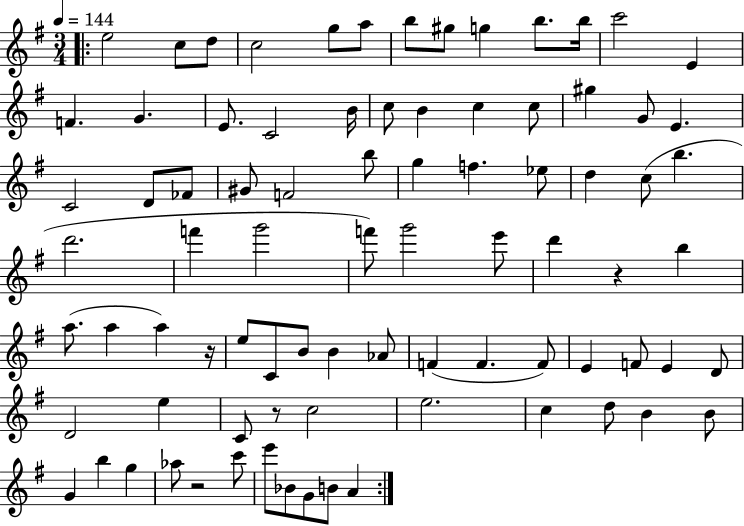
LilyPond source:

{
  \clef treble
  \numericTimeSignature
  \time 3/4
  \key g \major
  \tempo 4 = 144
  \repeat volta 2 { \bar ".|:" e''2 c''8 d''8 | c''2 g''8 a''8 | b''8 gis''8 g''4 b''8. b''16 | c'''2 e'4 | \break f'4. g'4. | e'8. c'2 b'16 | c''8 b'4 c''4 c''8 | gis''4 g'8 e'4. | \break c'2 d'8 fes'8 | gis'8 f'2 b''8 | g''4 f''4. ees''8 | d''4 c''8( b''4. | \break d'''2. | f'''4 g'''2 | f'''8) g'''2 e'''8 | d'''4 r4 b''4 | \break a''8.( a''4 a''4) r16 | e''8 c'8 b'8 b'4 aes'8 | f'4( f'4. f'8) | e'4 f'8 e'4 d'8 | \break d'2 e''4 | c'8 r8 c''2 | e''2. | c''4 d''8 b'4 b'8 | \break g'4 b''4 g''4 | aes''8 r2 c'''8 | e'''8 bes'8 g'8 b'8 a'4 | }
}